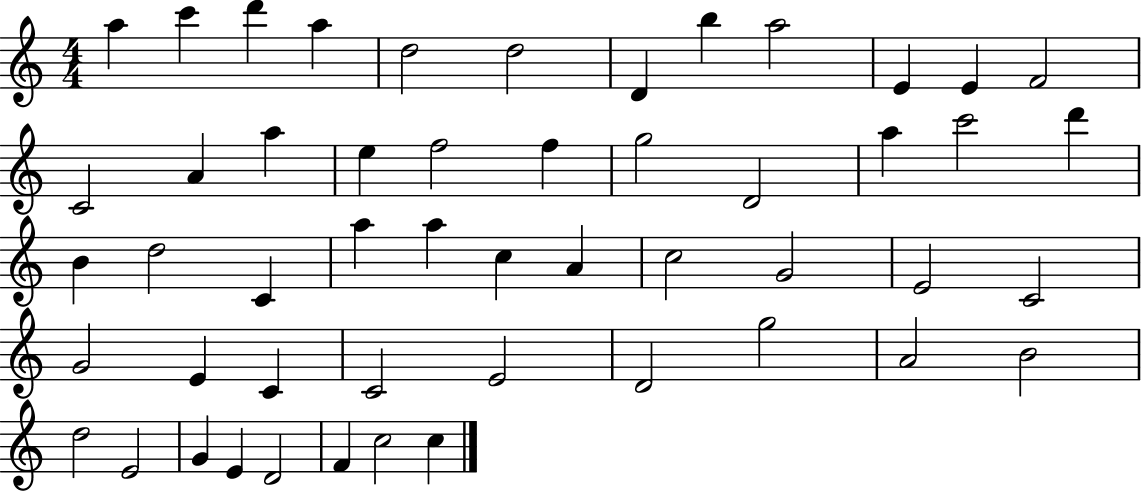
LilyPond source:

{
  \clef treble
  \numericTimeSignature
  \time 4/4
  \key c \major
  a''4 c'''4 d'''4 a''4 | d''2 d''2 | d'4 b''4 a''2 | e'4 e'4 f'2 | \break c'2 a'4 a''4 | e''4 f''2 f''4 | g''2 d'2 | a''4 c'''2 d'''4 | \break b'4 d''2 c'4 | a''4 a''4 c''4 a'4 | c''2 g'2 | e'2 c'2 | \break g'2 e'4 c'4 | c'2 e'2 | d'2 g''2 | a'2 b'2 | \break d''2 e'2 | g'4 e'4 d'2 | f'4 c''2 c''4 | \bar "|."
}